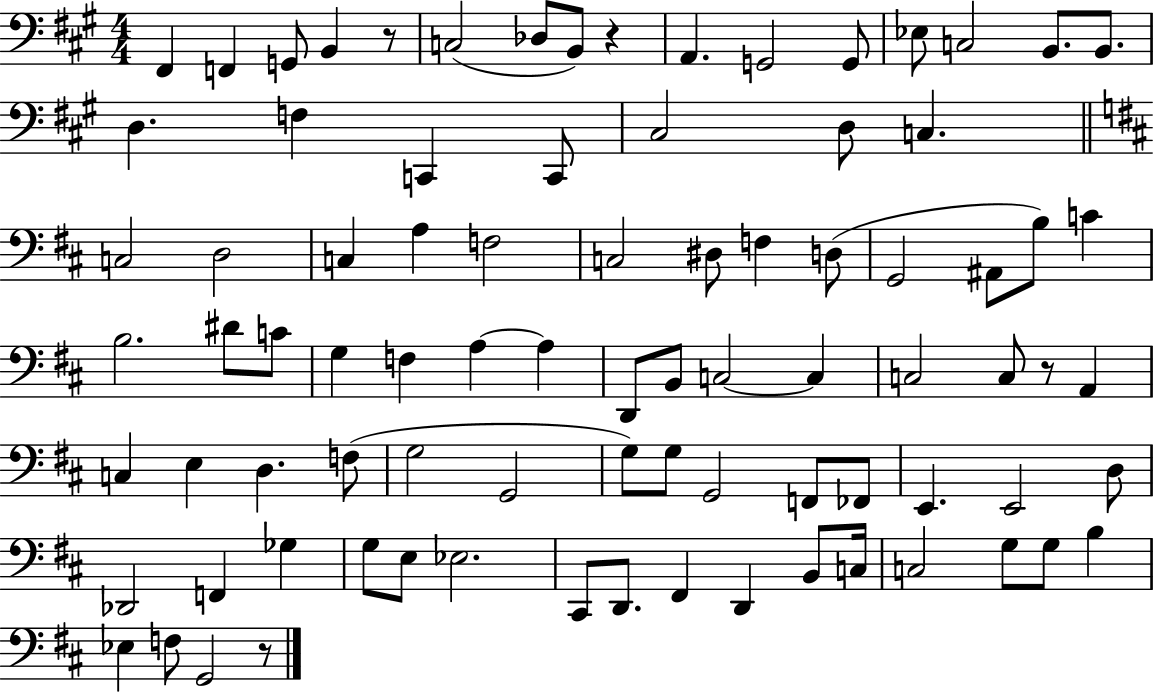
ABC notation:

X:1
T:
M:4/4
L:1/8
K:A clef=bass
F,,2 =F,,2 =G,, B,,2 z | (=C,4 _D, B,,) z2 | A,,3 =G,,4 =G,, | _E, =C,4 B,,3/2 B,,3/2 |
D,3 =F,2 =C,,2 =C,, | C,4 D, =C,3 ||
K:Bm clef=bass
=C,4 D,4 | =C,2 A,2 =F,4 | =C,4 ^D, =F,2 (=D, | G,,4 ^A,, B,) =C2 |
B,6 ^D =C | G,2 =F,2 A,2- A,2 | D,, B,, =C,4- =C,2 | =C,4 =C, z A,,2 |
=C,2 E,2 D,3 (=F, | G,4 G,,4 | G,) G, G,,4 =F,, _F,, | E,,3 E,,4 D, |
_D,,4 =F,,2 _G,2 | G, E, _E,6 | C,, D,,3/2 F,,2 D,,2 B,, =C,/2 | =C,4 G, G, B,2 |
_E,2 =F, G,,4 z |]